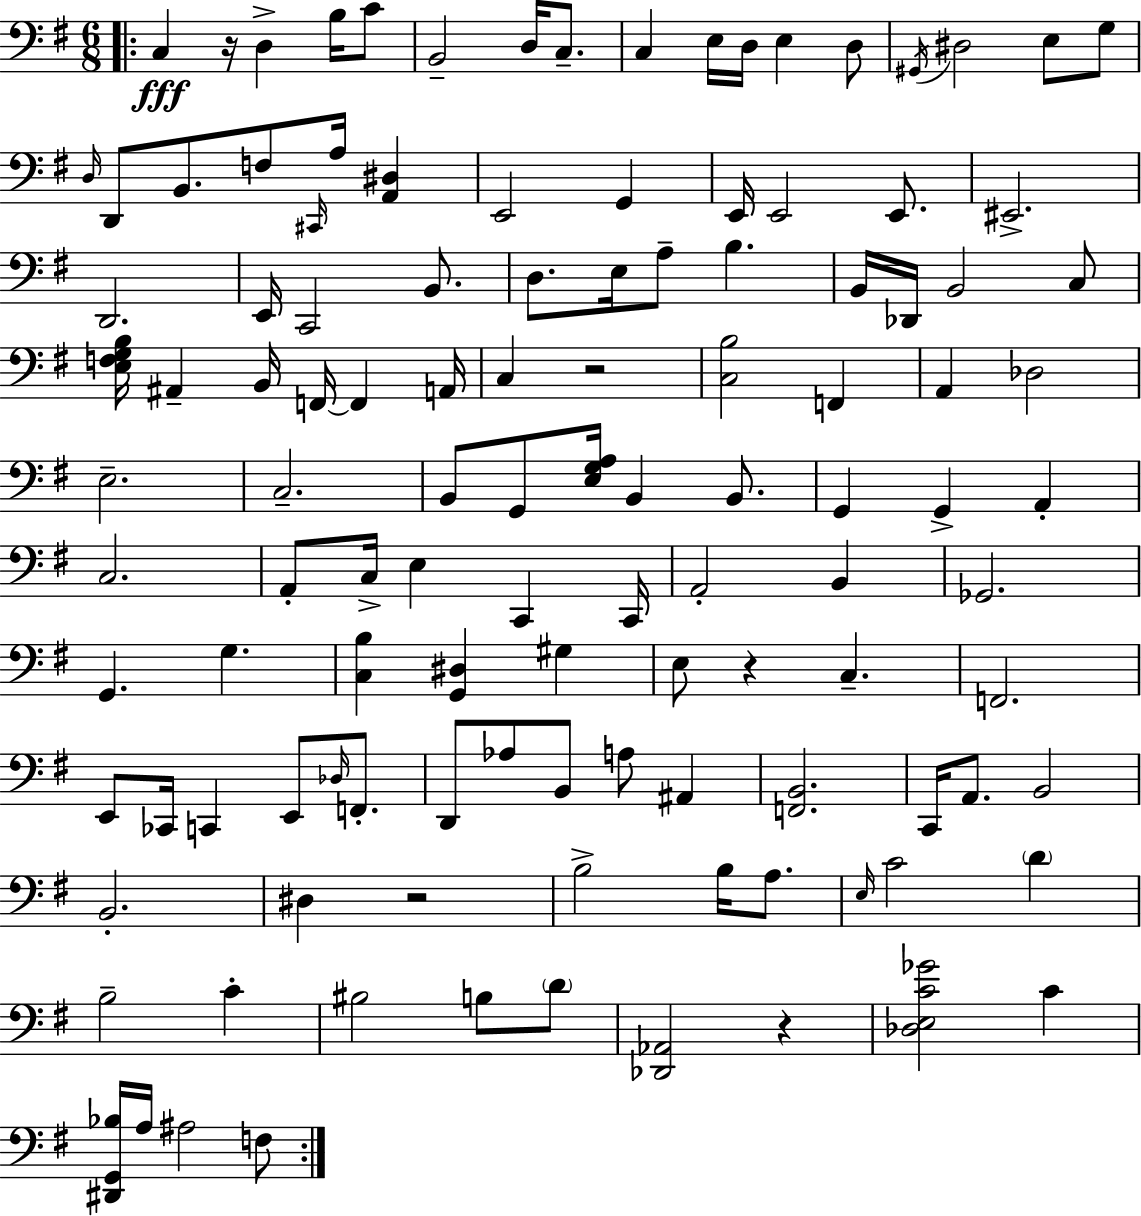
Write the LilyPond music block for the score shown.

{
  \clef bass
  \numericTimeSignature
  \time 6/8
  \key e \minor
  \repeat volta 2 { \bar ".|:" c4\fff r16 d4-> b16 c'8 | b,2-- d16 c8.-- | c4 e16 d16 e4 d8 | \acciaccatura { gis,16 } dis2 e8 g8 | \break \grace { d16 } d,8 b,8. f8 \grace { cis,16 } a16 <a, dis>4 | e,2 g,4 | e,16 e,2 e,8. | eis,2.-> | \break d,2. | e,16 c,2 b,8. | d8. e16 a8-- b4. | b,16 des,16 b,2 c8 | \break <e f g b>16 ais,4-- b,16 f,16~ f,4 a,16 | c4 r2 | <c b>2 f,4 | a,4 des2 | \break e2.-- | c2.-- | b,8 g,8 <e g a>16 b,4 b,8. | g,4 g,4-> a,4-. | \break c2. | a,8-. c16-> e4 c,4 c,16 | a,2-. b,4 | ges,2. | \break g,4. g4. | <c b>4 <g, dis>4 gis4 | e8 r4 c4.-- | f,2. | \break e,8 ces,16 c,4 e,8 \grace { des16 } f,8.-. | d,8 aes8 b,8 a8 ais,4 | <f, b,>2. | c,16 a,8. b,2 | \break b,2.-. | dis4 r2 | b2-> b16 a8. | \grace { e16 } c'2 \parenthesize d'4 | \break b2-- c'4-. | bis2 b8 \parenthesize d'8 | <des, aes,>2 r4 | <des e c' ges'>2 c'4 | \break <dis, g, bes>16 a16 ais2 f8 | }
}